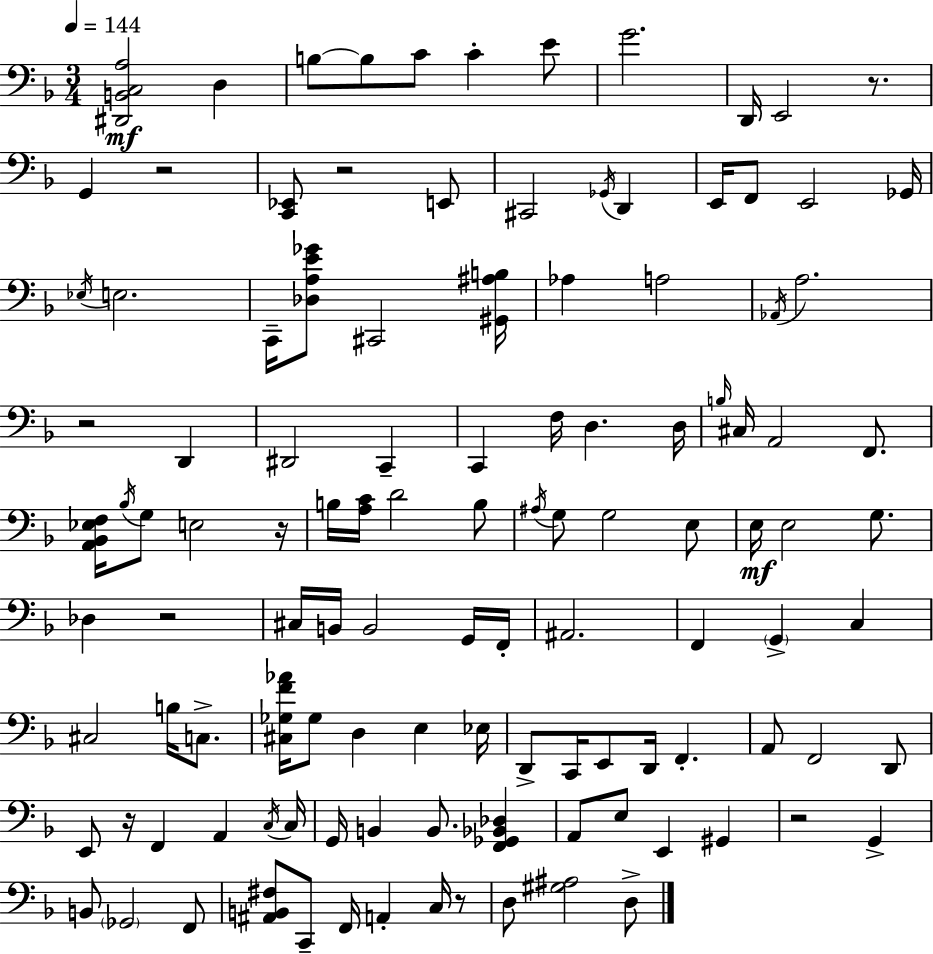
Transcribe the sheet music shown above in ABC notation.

X:1
T:
M:3/4
L:1/8
Q:1/4=144
K:F clef=bass
!mf![^D,,=B,,C,A,]4 =D,2 | =B,- =B, C .C2 E | G6 | D,,/2 E,,4 z3/2 |
G,,2 z4 | [C,,_E,,] z4 =E,, | ^C,,4 {/_G,,/2} D,,2 | E,,/2 F,, E,,4 _G,,/2 |
{/_E,/2} =E,6 | !tenuto!C,,/2 [_D,A,E_G] ^C,,4 [^G,,^A,=B,]/2 | _A,2 =A,4 | {/_A,,/2} =A,6 |
z4 D,,2 | ^D,,4 !tenuto!C,,2 | C,,2 F,/2 D,3 D,/2 | {=B,/2} ^C,/2 A,,4 F,,3/2 |
[A,,B,,_E,F,]/2 {/B,/2} G, =E,4 z/2 | =B,/2 [A,C]/2 D4 =B, | {/^A,/2} G, G,4 E, | !mf!E,/2 E,4 G,3/2 |
_D,2 z4 | ^C,/2 =B,,/2 =B,,4 G,,/2 .F,,/2 | ^A,,6 | F,,2 !accent!G,,2 C,2 |
^C,4 =B,/2 !accent!=C,3/2 | [^C,_G,F_A]/2 _G, D,2 E,2 _E,/2 | !accent!D,, C,,/2 E,, D,,/2 .F,,3 | A,, F,,4 D,, |
E,, z/2 F,,2 A,,2 {/C,/2} C,/2 | G,,/2 =B,,2 =B,,3/2 [F,,_G,,_B,,_D,]2 | A,, E, E,,2 ^G,,2 | z4 !accent!G,,2 |
=B,, _G,,4 F,, | [^A,,=B,,^F,] !tenuto!C,, =F,,/2 .=A,,2 C,/2 z | D, [^G,^A,]4 !accent!D, |]